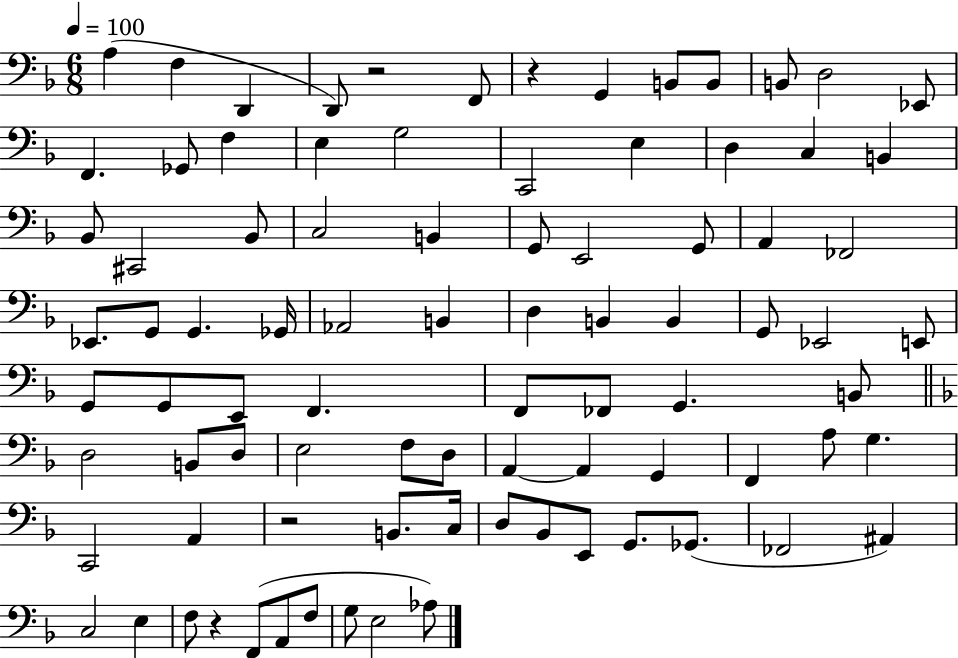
{
  \clef bass
  \numericTimeSignature
  \time 6/8
  \key f \major
  \tempo 4 = 100
  a4( f4 d,4 | d,8) r2 f,8 | r4 g,4 b,8 b,8 | b,8 d2 ees,8 | \break f,4. ges,8 f4 | e4 g2 | c,2 e4 | d4 c4 b,4 | \break bes,8 cis,2 bes,8 | c2 b,4 | g,8 e,2 g,8 | a,4 fes,2 | \break ees,8. g,8 g,4. ges,16 | aes,2 b,4 | d4 b,4 b,4 | g,8 ees,2 e,8 | \break g,8 g,8 e,8 f,4. | f,8 fes,8 g,4. b,8 | \bar "||" \break \key f \major d2 b,8 d8 | e2 f8 d8 | a,4~ a,4 g,4 | f,4 a8 g4. | \break c,2 a,4 | r2 b,8. c16 | d8 bes,8 e,8 g,8. ges,8.( | fes,2 ais,4) | \break c2 e4 | f8 r4 f,8( a,8 f8 | g8 e2 aes8) | \bar "|."
}